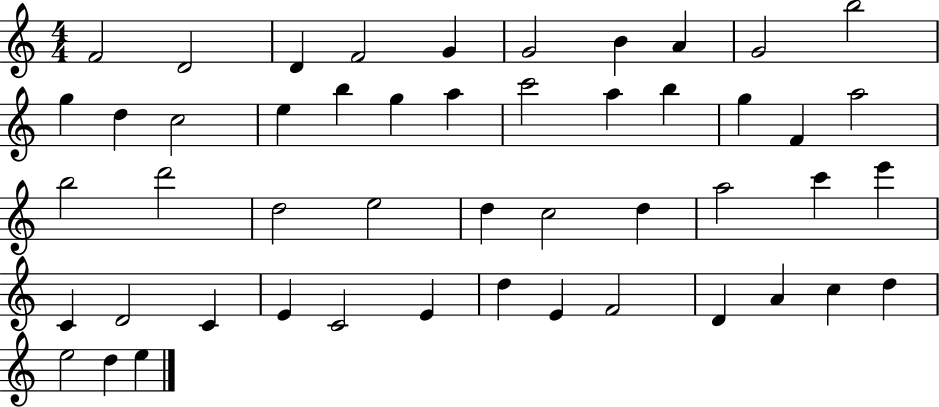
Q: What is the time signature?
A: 4/4